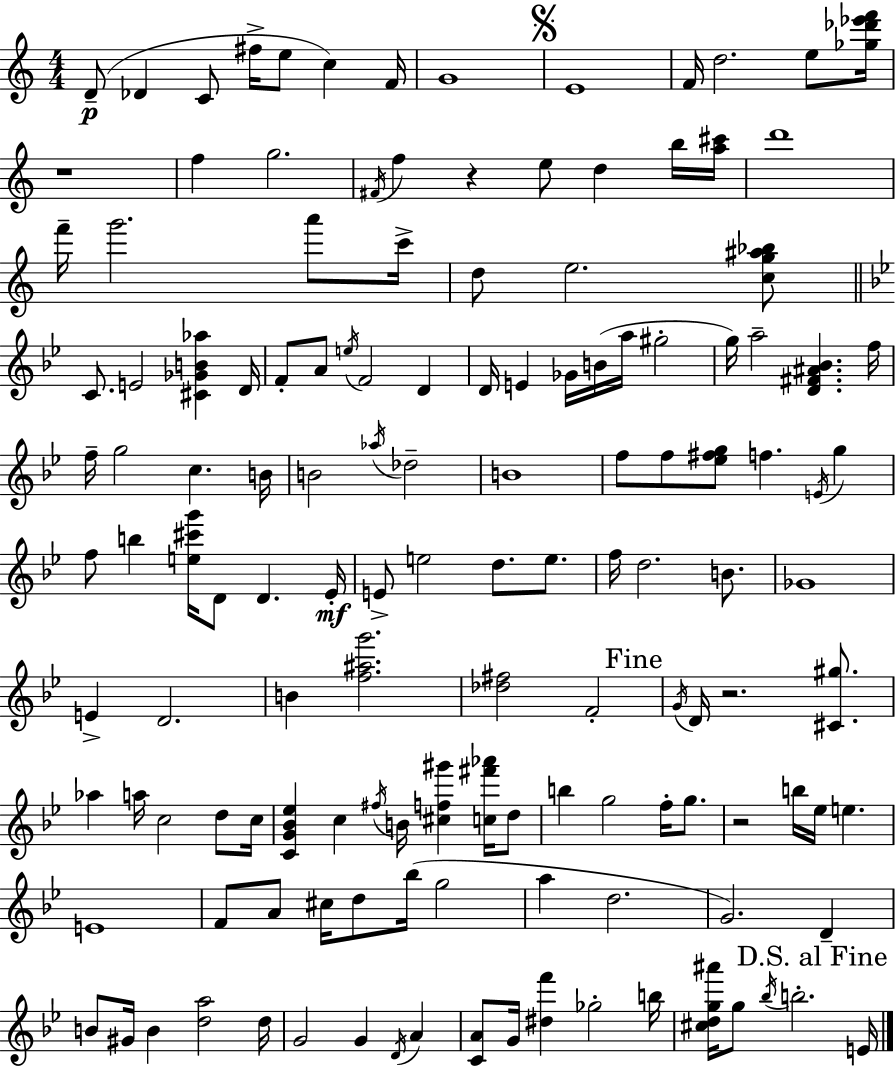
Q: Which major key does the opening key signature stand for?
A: C major